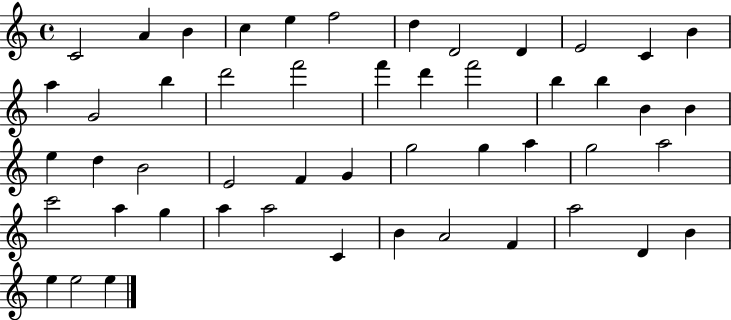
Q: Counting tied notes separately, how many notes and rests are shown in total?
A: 50